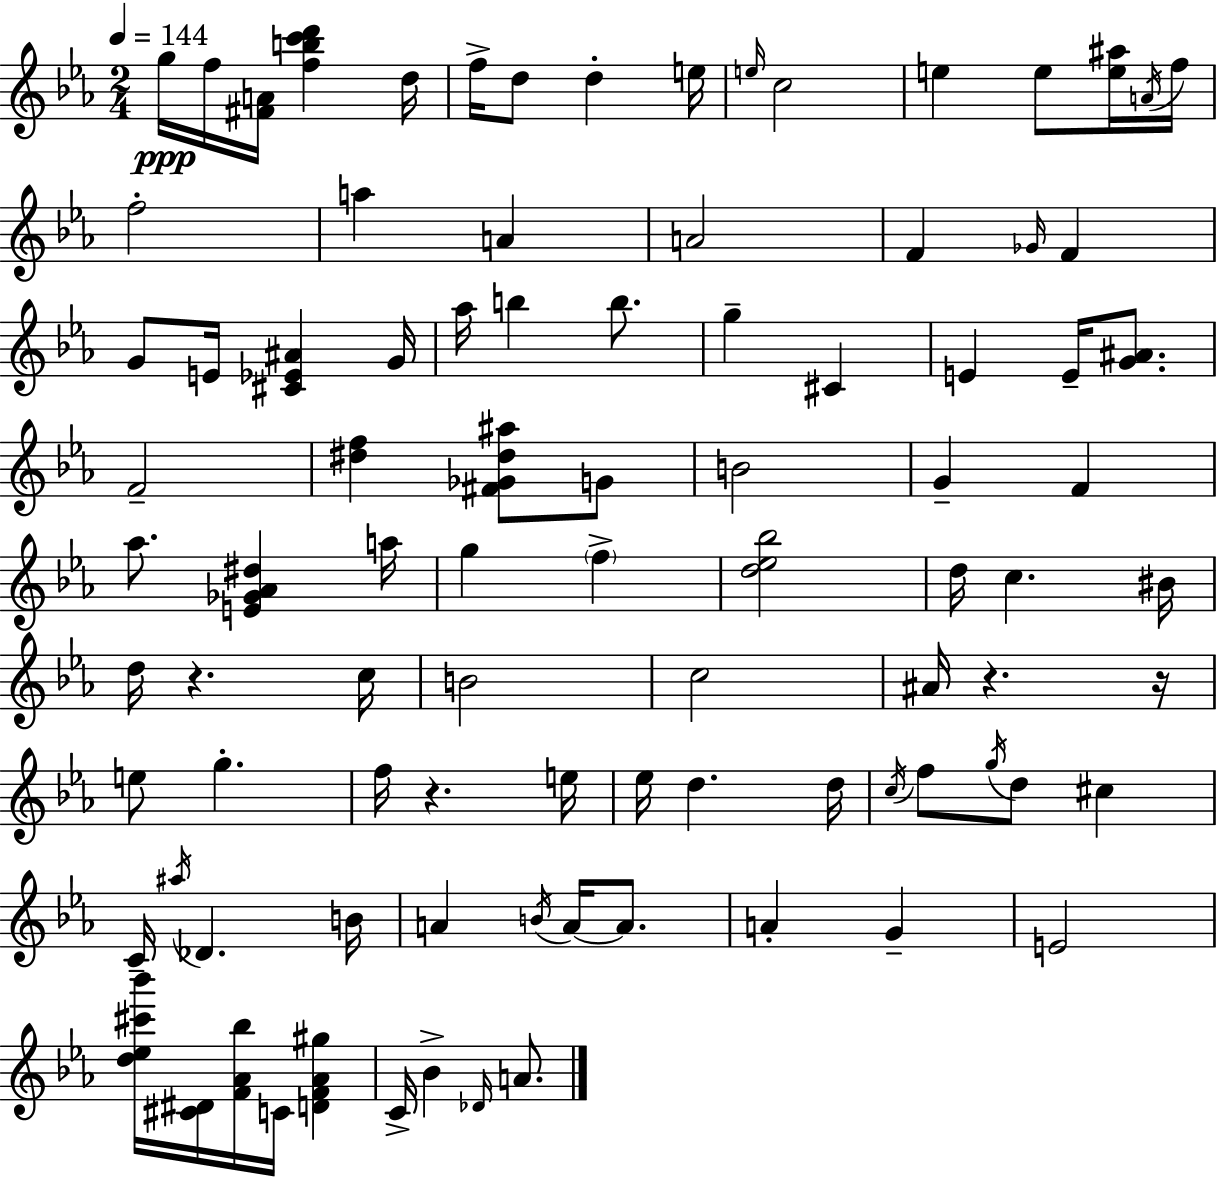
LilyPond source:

{
  \clef treble
  \numericTimeSignature
  \time 2/4
  \key c \minor
  \tempo 4 = 144
  g''16\ppp f''16 <fis' a'>16 <f'' b'' c''' d'''>4 d''16 | f''16-> d''8 d''4-. e''16 | \grace { e''16 } c''2 | e''4 e''8 <e'' ais''>16 \acciaccatura { a'16 } f''16 | \break f''2-. | a''4 a'4 | a'2 | f'4 \grace { ges'16 } f'4 | \break g'8 e'16 <cis' ees' ais'>4 g'16 | aes''16 b''4 b''8. | g''4-- cis'4 | e'4 e'16-- <g' ais'>8. | \break f'2-- | <dis'' f''>4 <fis' ges' dis'' ais''>8 g'8 | b'2 | g'4-- f'4 | \break aes''8. <e' ges' aes' dis''>4 a''16 | g''4 \parenthesize f''4-> | <d'' ees'' bes''>2 | d''16 c''4. bis'16 | \break d''16 r4. c''16 | b'2 | c''2 | ais'16 r4. r16 | \break e''8 g''4.-. | f''16 r4. e''16 | ees''16 d''4. d''16 | \acciaccatura { c''16 } f''8 \acciaccatura { g''16 } d''8 cis''4 | \break c'16-- \acciaccatura { ais''16 } des'4. b'16 | a'4 \acciaccatura { b'16 } a'16~ a'8. | a'4-. g'4-- | e'2 | \break <d'' ees'' cis''' bes'''>16 <cis' dis'>16 <f' aes' bes''>16 c'16 <d' f' aes' gis''>4 | c'16-> bes'4-> \grace { des'16 } a'8. | \bar "|."
}